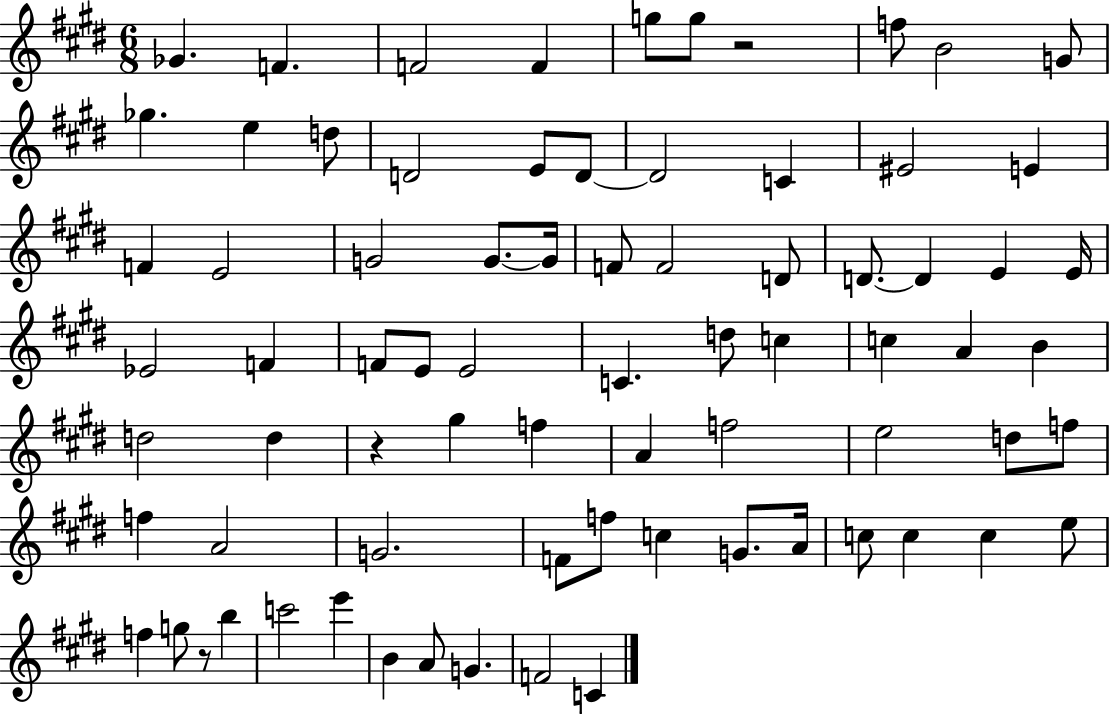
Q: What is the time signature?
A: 6/8